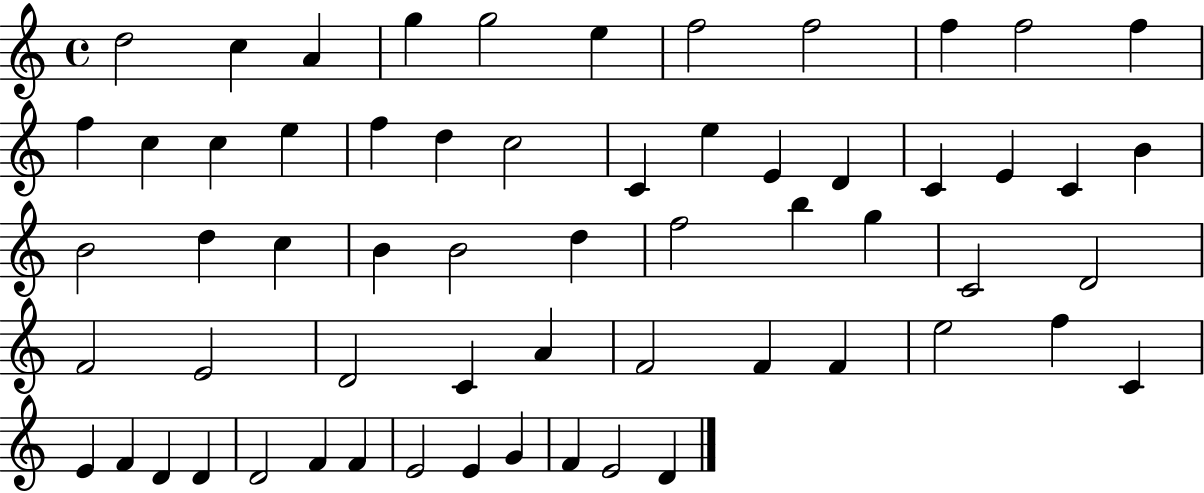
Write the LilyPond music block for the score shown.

{
  \clef treble
  \time 4/4
  \defaultTimeSignature
  \key c \major
  d''2 c''4 a'4 | g''4 g''2 e''4 | f''2 f''2 | f''4 f''2 f''4 | \break f''4 c''4 c''4 e''4 | f''4 d''4 c''2 | c'4 e''4 e'4 d'4 | c'4 e'4 c'4 b'4 | \break b'2 d''4 c''4 | b'4 b'2 d''4 | f''2 b''4 g''4 | c'2 d'2 | \break f'2 e'2 | d'2 c'4 a'4 | f'2 f'4 f'4 | e''2 f''4 c'4 | \break e'4 f'4 d'4 d'4 | d'2 f'4 f'4 | e'2 e'4 g'4 | f'4 e'2 d'4 | \break \bar "|."
}